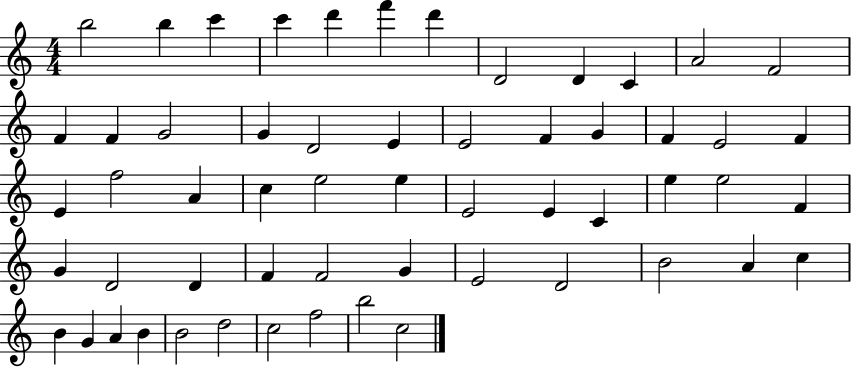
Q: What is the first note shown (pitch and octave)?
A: B5